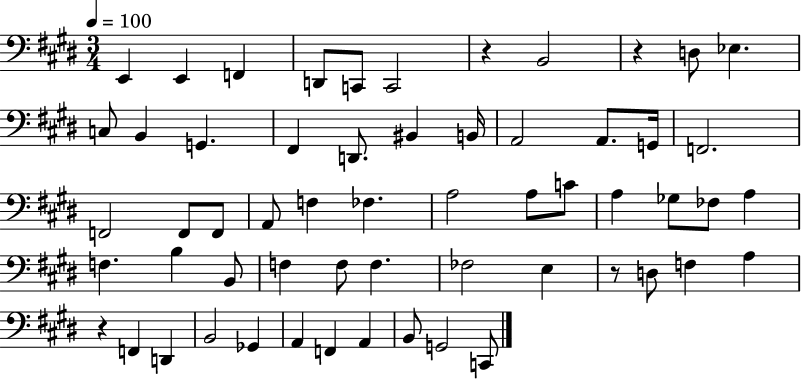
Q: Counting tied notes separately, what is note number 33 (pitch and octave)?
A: A3